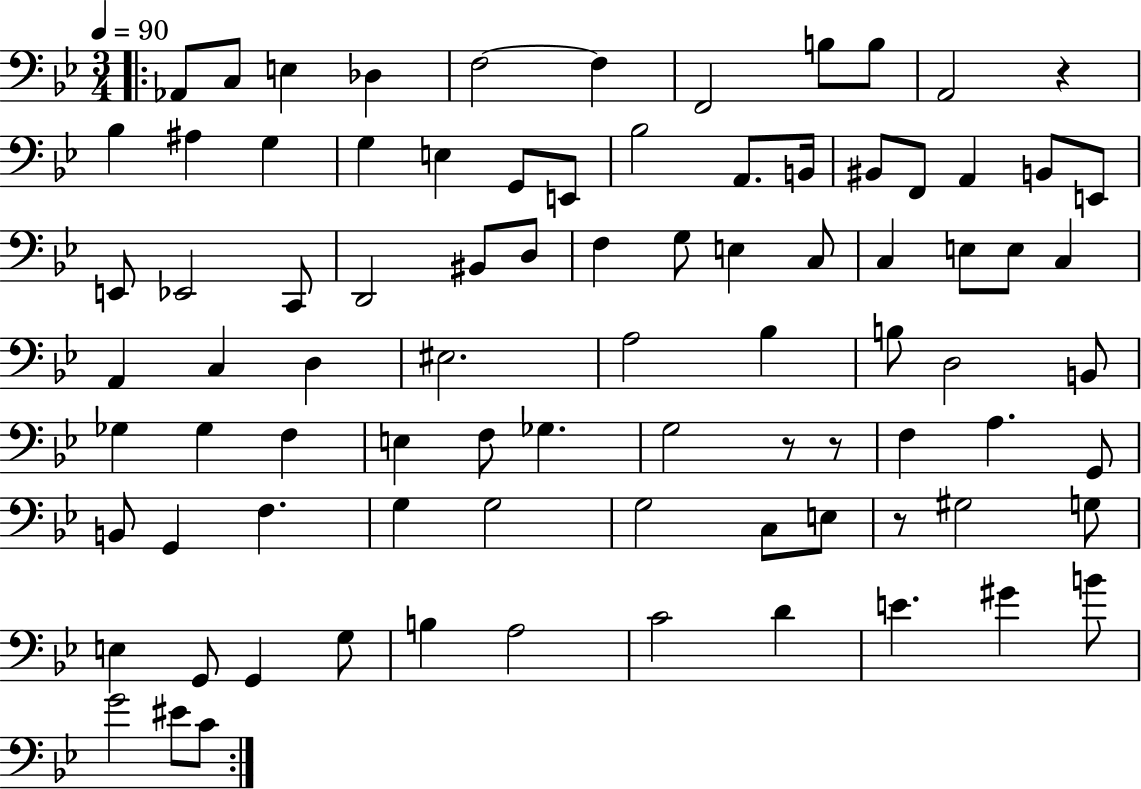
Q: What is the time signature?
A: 3/4